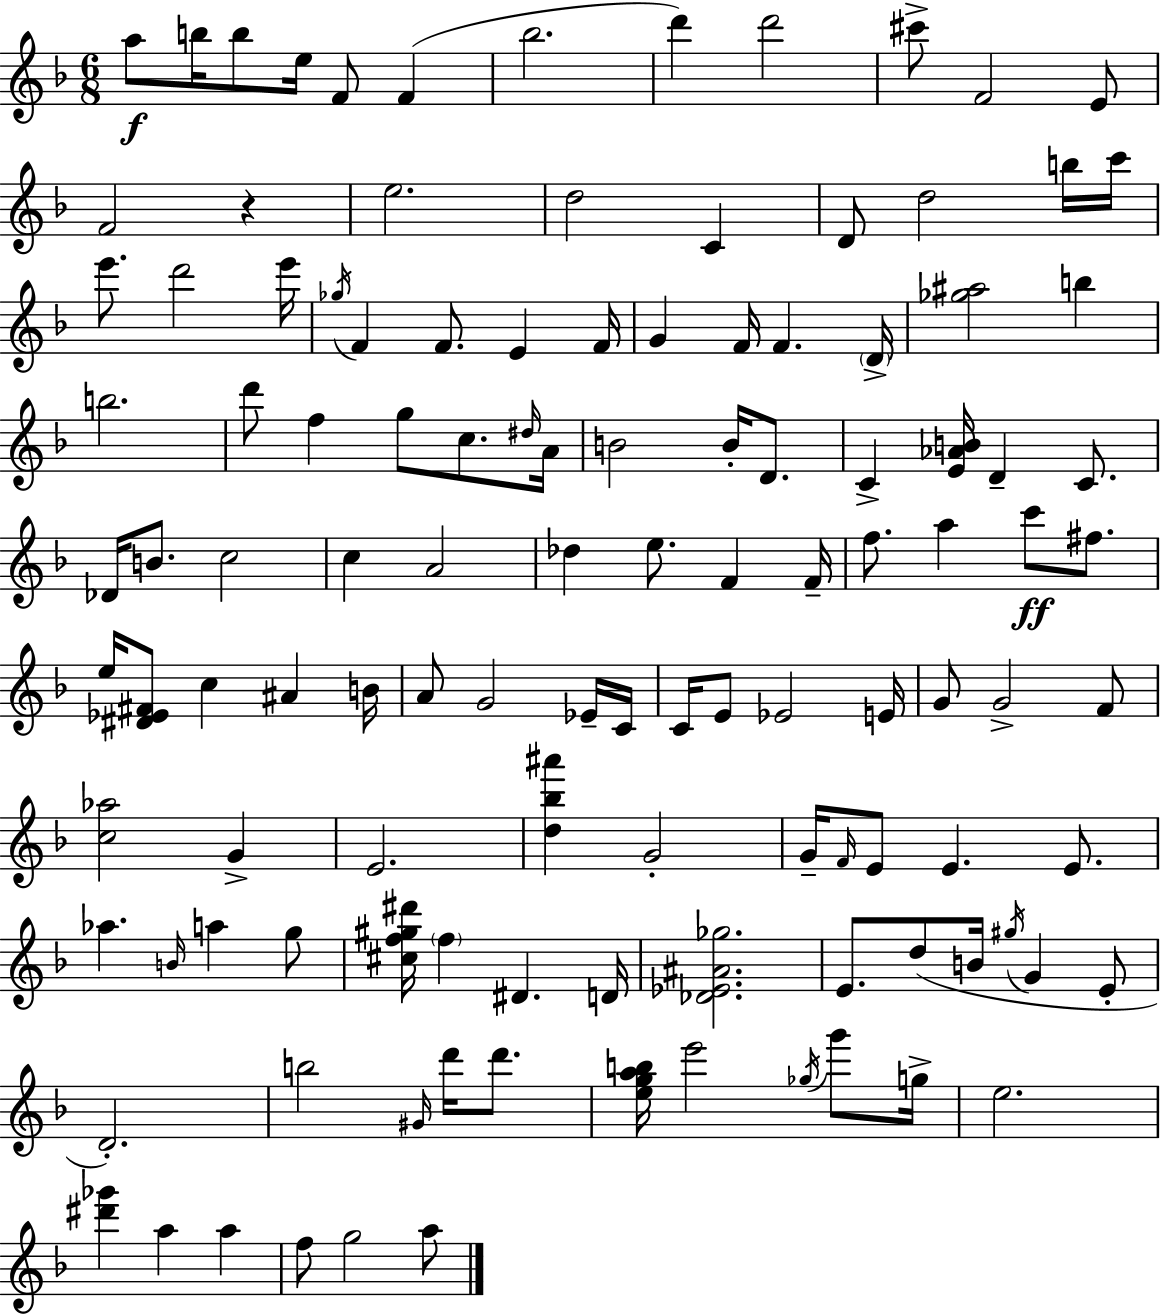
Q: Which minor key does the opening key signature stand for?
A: D minor